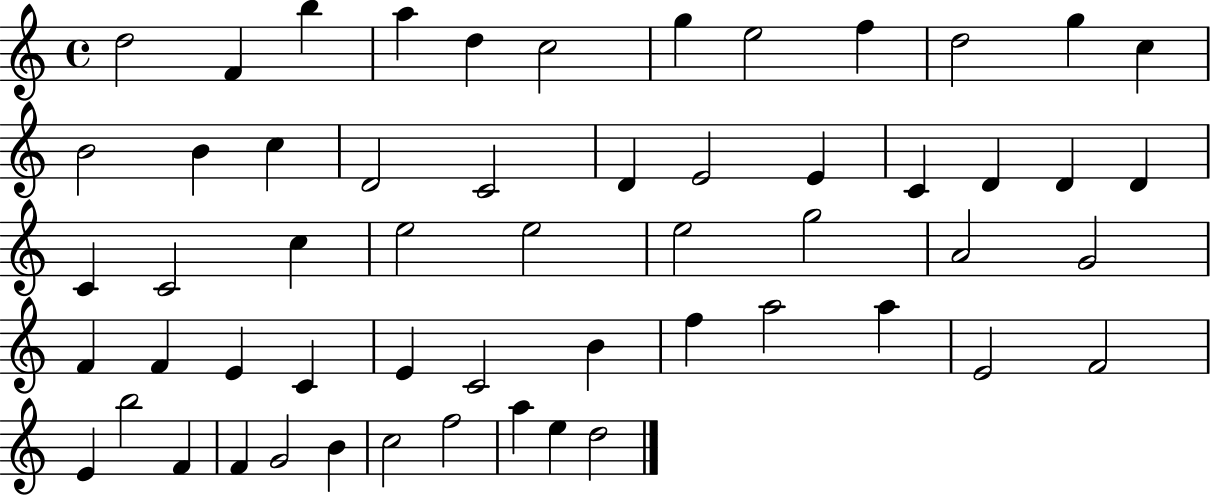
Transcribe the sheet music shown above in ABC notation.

X:1
T:
M:C
L:1/8
K:C
d4 F2 b2 | a2 d2 c4 | g2 e4 f2 | d4 g2 c2 |
B4 B2 c2 | D4 C4 | D2 E4 E2 | C2 D2 D2 D2 |
C2 C4 c2 | e4 e4 | e4 g4 | A4 G4 |
F2 F2 E2 C2 | E2 C4 B2 | f2 a4 a2 | E4 F4 |
E2 b4 F2 | F2 G4 B2 | c4 f4 | a2 e2 d4 |]